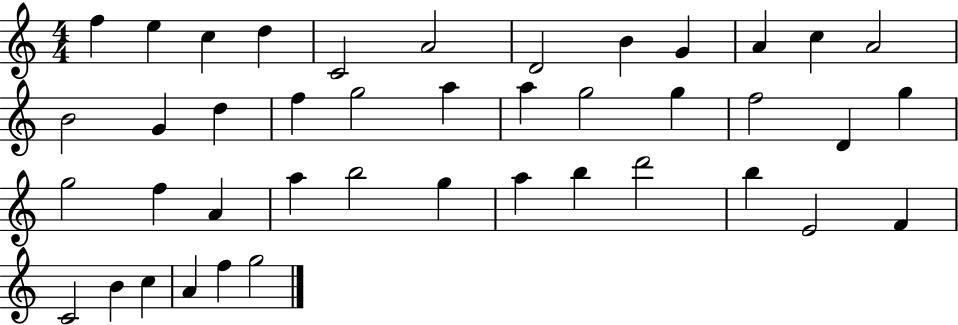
F5/q E5/q C5/q D5/q C4/h A4/h D4/h B4/q G4/q A4/q C5/q A4/h B4/h G4/q D5/q F5/q G5/h A5/q A5/q G5/h G5/q F5/h D4/q G5/q G5/h F5/q A4/q A5/q B5/h G5/q A5/q B5/q D6/h B5/q E4/h F4/q C4/h B4/q C5/q A4/q F5/q G5/h